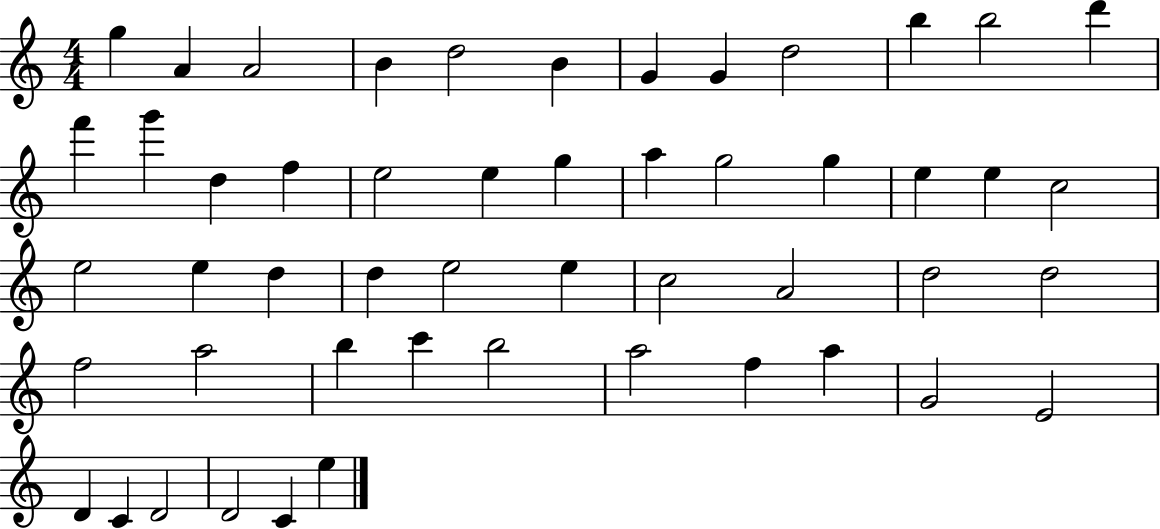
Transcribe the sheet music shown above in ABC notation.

X:1
T:
M:4/4
L:1/8
K:C
g2 A2 A4 | B2 d4 B2 | G2 G2 d4 | b2 b4 d'2 |
f'2 g'2 d2 f2 | e4 e2 g2 | a2 g4 g2 | e2 e2 c4 |
e4 e2 d2 | d2 e4 e2 | c4 A4 | d4 d4 |
f4 a4 | b2 c'2 b4 | a4 f2 a2 | G4 E4 |
D2 C2 D4 | D4 C2 e2 |]